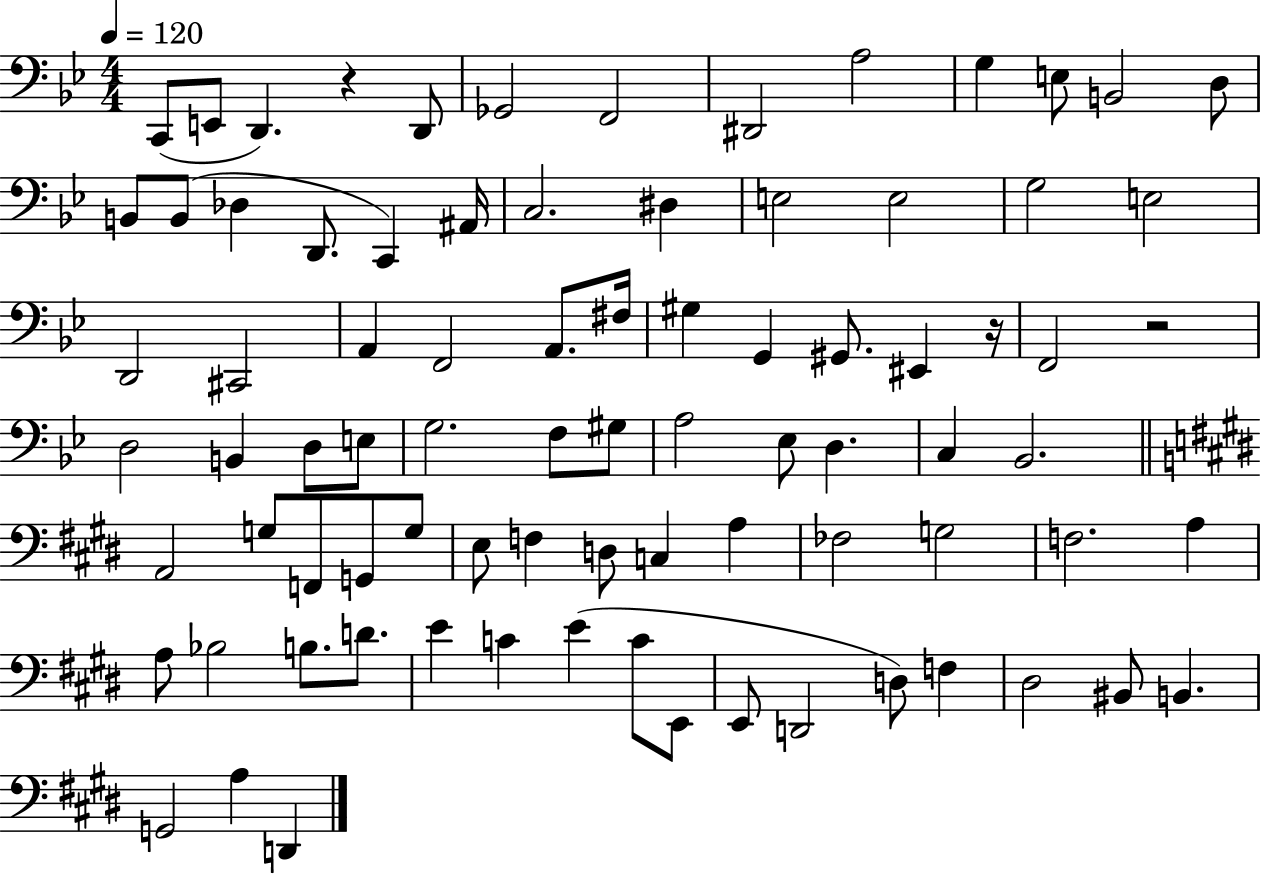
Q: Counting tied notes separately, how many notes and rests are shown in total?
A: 83